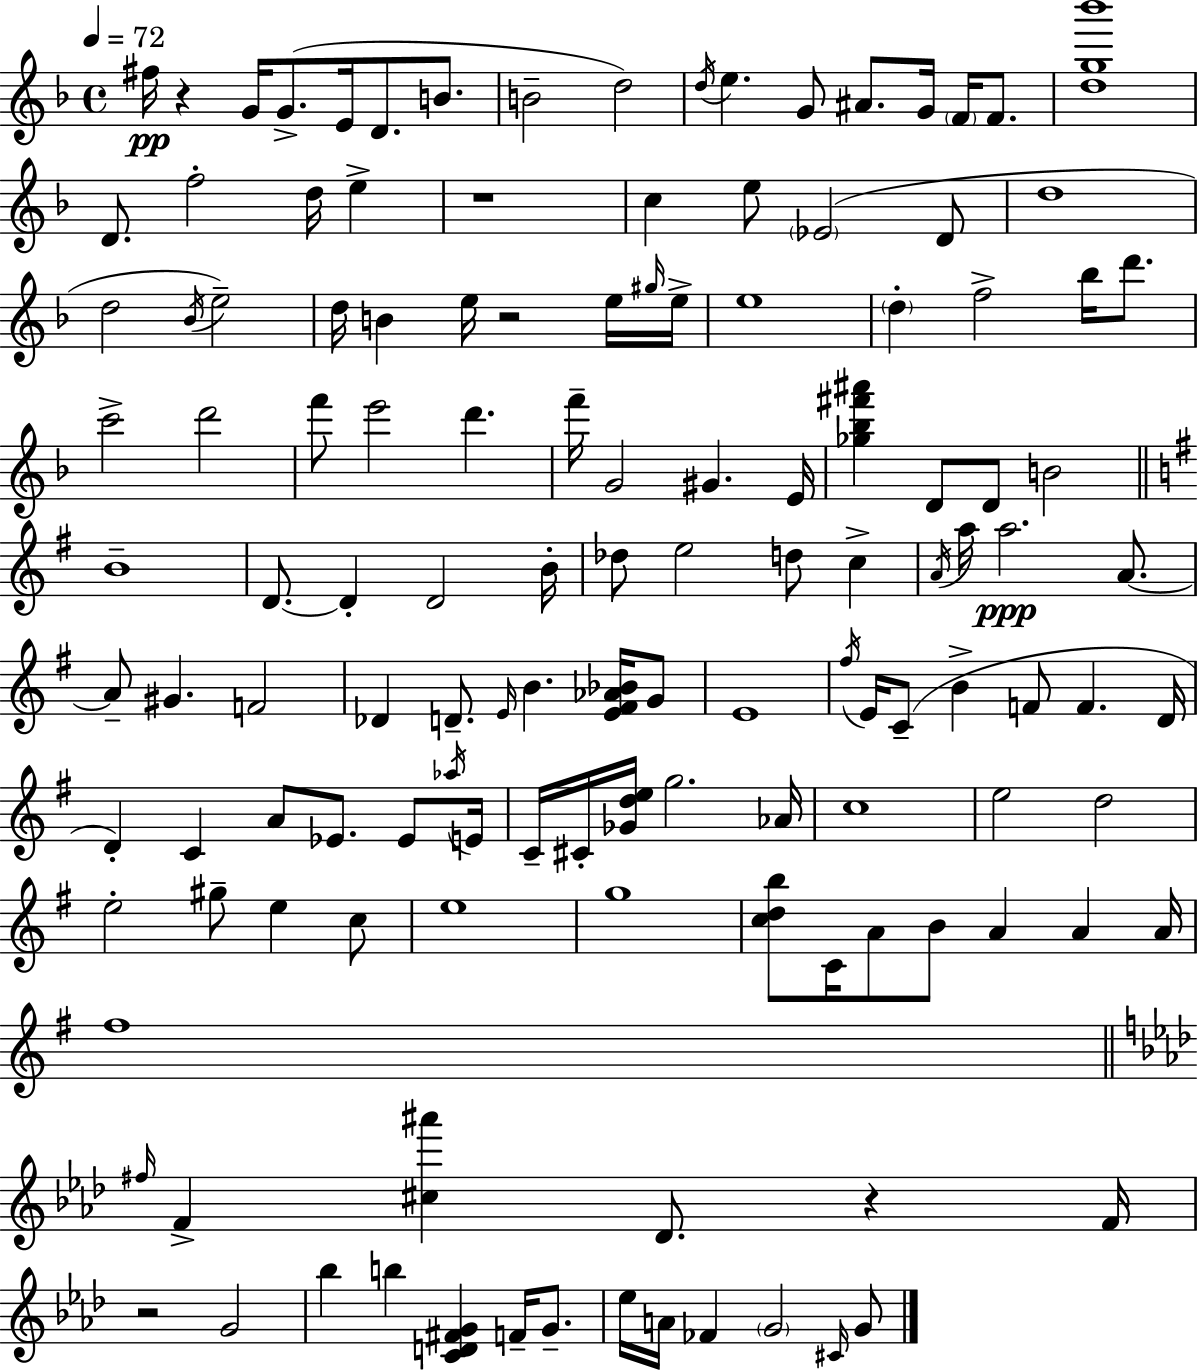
{
  \clef treble
  \time 4/4
  \defaultTimeSignature
  \key d \minor
  \tempo 4 = 72
  fis''16\pp r4 g'16 g'8.->( e'16 d'8. b'8. | b'2-- d''2) | \acciaccatura { d''16 } e''4. g'8 ais'8. g'16 \parenthesize f'16 f'8. | <d'' g'' bes'''>1 | \break d'8. f''2-. d''16 e''4-> | r1 | c''4 e''8 \parenthesize ees'2( d'8 | d''1 | \break d''2 \acciaccatura { bes'16 }) e''2-- | d''16 b'4 e''16 r2 e''16 \grace { gis''16 } e''16-> | e''1 | \parenthesize d''4-. f''2-> bes''16 d'''8. | \break c'''2-> d'''2 | f'''8 e'''2 d'''4. | f'''16-- g'2 gis'4. e'16 | <ges'' bes'' fis''' ais'''>4 d'8 d'8 b'2 | \break \bar "||" \break \key g \major b'1-- | d'8.~ d'4-. d'2 b'16-. | des''8 e''2 d''8 c''4-> | \acciaccatura { a'16 } a''16 a''2.\ppp a'8.~ | \break a'8-- gis'4. f'2 | des'4 d'8.-- \grace { e'16 } b'4. <e' fis' aes' bes'>16 g'8 | e'1 | \acciaccatura { fis''16 } e'16 c'8--( b'4-> f'8 f'4. d'16 | \break d'4-.) c'4 a'8 ees'8. ees'8 \acciaccatura { aes''16 } e'16 | c'16-- cis'16-. <ges' d'' e''>16 g''2. aes'16 | c''1 | e''2 d''2 | \break e''2-. gis''8-- e''4 c''8 | e''1 | g''1 | <c'' d'' b''>8 c'16 a'8 b'8 a'4 a'4 a'16 | \break fis''1 | \bar "||" \break \key f \minor \grace { fis''16 } f'4-> <cis'' ais'''>4 des'8. r4 f'16 | r2 g'2 | bes''4 b''4 <c' d' fis' g'>4 f'16-- g'8.-- | ees''16 a'16 fes'4 \parenthesize g'2 \grace { cis'16 } g'8 | \break \bar "|."
}